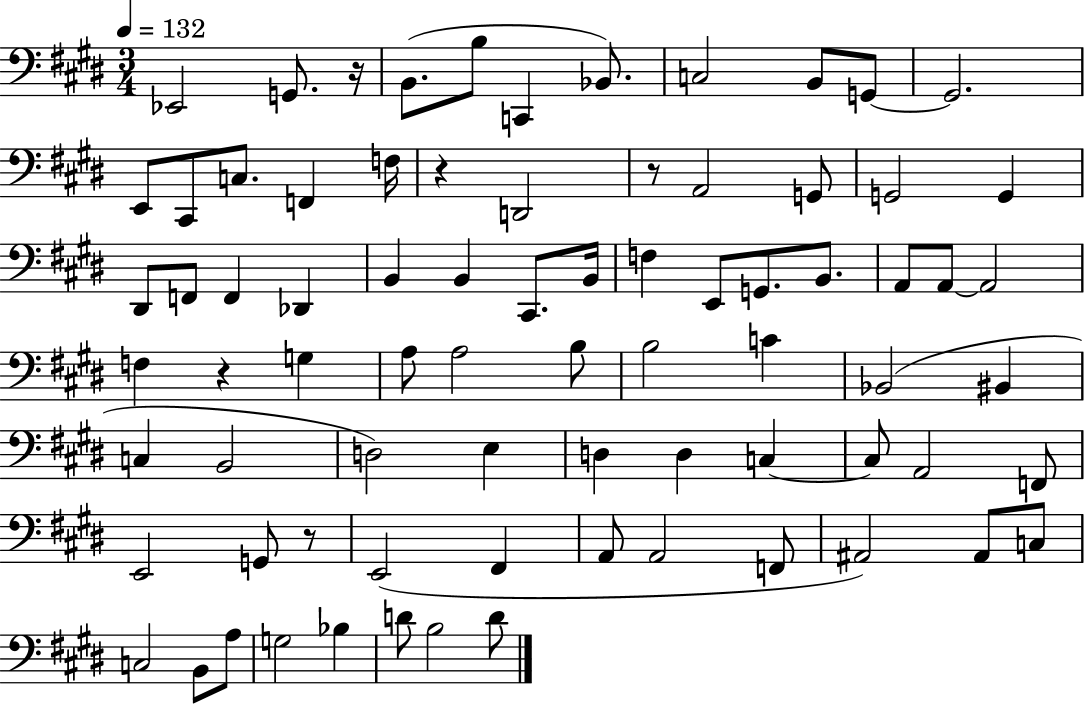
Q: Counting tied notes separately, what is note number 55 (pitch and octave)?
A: E2